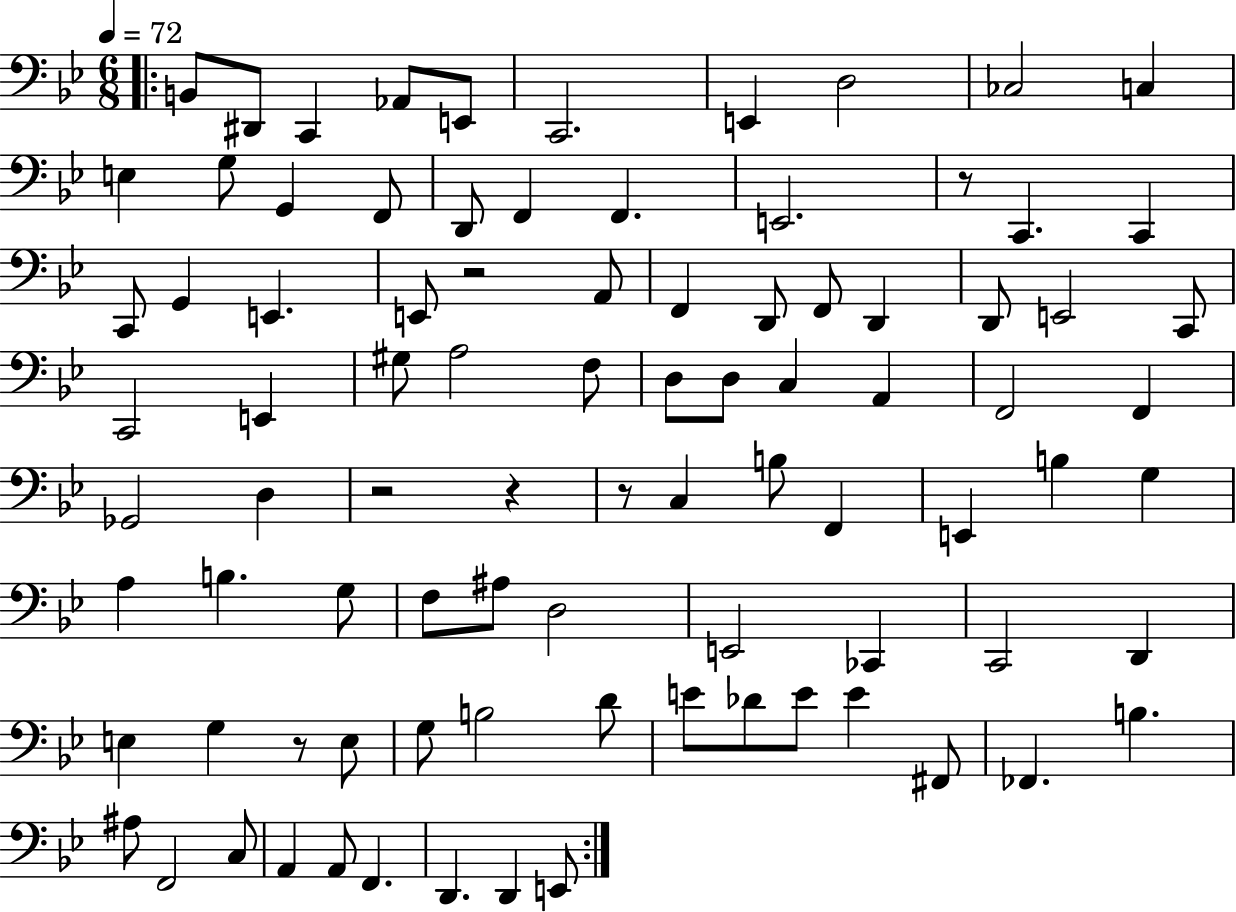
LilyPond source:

{
  \clef bass
  \numericTimeSignature
  \time 6/8
  \key bes \major
  \tempo 4 = 72
  \repeat volta 2 { \bar ".|:" b,8 dis,8 c,4 aes,8 e,8 | c,2. | e,4 d2 | ces2 c4 | \break e4 g8 g,4 f,8 | d,8 f,4 f,4. | e,2. | r8 c,4. c,4 | \break c,8 g,4 e,4. | e,8 r2 a,8 | f,4 d,8 f,8 d,4 | d,8 e,2 c,8 | \break c,2 e,4 | gis8 a2 f8 | d8 d8 c4 a,4 | f,2 f,4 | \break ges,2 d4 | r2 r4 | r8 c4 b8 f,4 | e,4 b4 g4 | \break a4 b4. g8 | f8 ais8 d2 | e,2 ces,4 | c,2 d,4 | \break e4 g4 r8 e8 | g8 b2 d'8 | e'8 des'8 e'8 e'4 fis,8 | fes,4. b4. | \break ais8 f,2 c8 | a,4 a,8 f,4. | d,4. d,4 e,8 | }
}